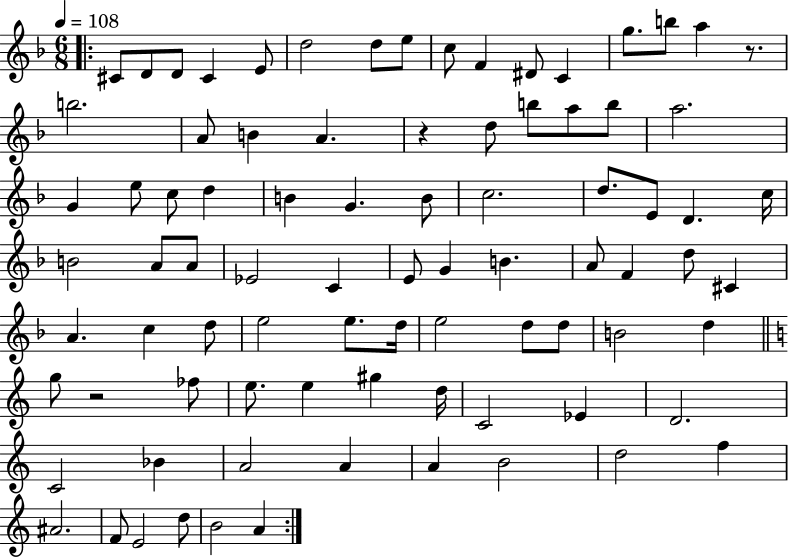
{
  \clef treble
  \numericTimeSignature
  \time 6/8
  \key f \major
  \tempo 4 = 108
  \repeat volta 2 { \bar ".|:" cis'8 d'8 d'8 cis'4 e'8 | d''2 d''8 e''8 | c''8 f'4 dis'8 c'4 | g''8. b''8 a''4 r8. | \break b''2. | a'8 b'4 a'4. | r4 d''8 b''8 a''8 b''8 | a''2. | \break g'4 e''8 c''8 d''4 | b'4 g'4. b'8 | c''2. | d''8. e'8 d'4. c''16 | \break b'2 a'8 a'8 | ees'2 c'4 | e'8 g'4 b'4. | a'8 f'4 d''8 cis'4 | \break a'4. c''4 d''8 | e''2 e''8. d''16 | e''2 d''8 d''8 | b'2 d''4 | \break \bar "||" \break \key c \major g''8 r2 fes''8 | e''8. e''4 gis''4 d''16 | c'2 ees'4 | d'2. | \break c'2 bes'4 | a'2 a'4 | a'4 b'2 | d''2 f''4 | \break ais'2. | f'8 e'2 d''8 | b'2 a'4 | }
}